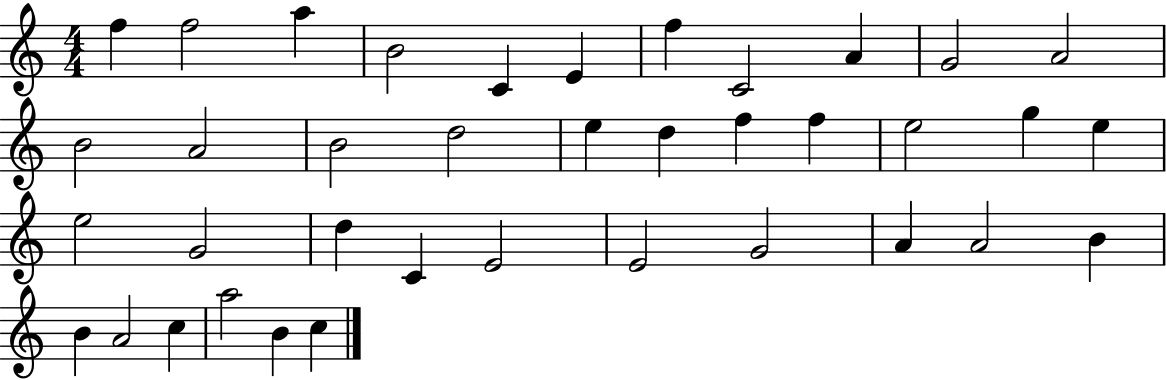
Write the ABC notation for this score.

X:1
T:
M:4/4
L:1/8
K:C
f2 f4 a2 | B4 C2 E2 | f2 C4 A2 | G4 A4 |
B4 A4 | B4 d4 | e2 d2 f2 f2 | e4 g2 e2 |
e4 G4 | d2 C2 E4 | E4 G4 | A2 A4 B2 |
B2 A4 c2 | a4 B2 c2 |]